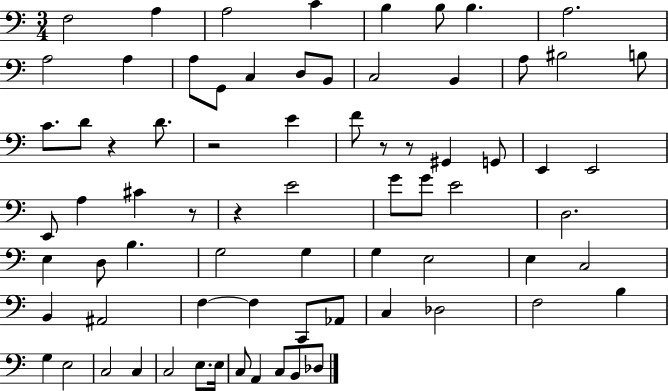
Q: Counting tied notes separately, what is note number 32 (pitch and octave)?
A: C#4